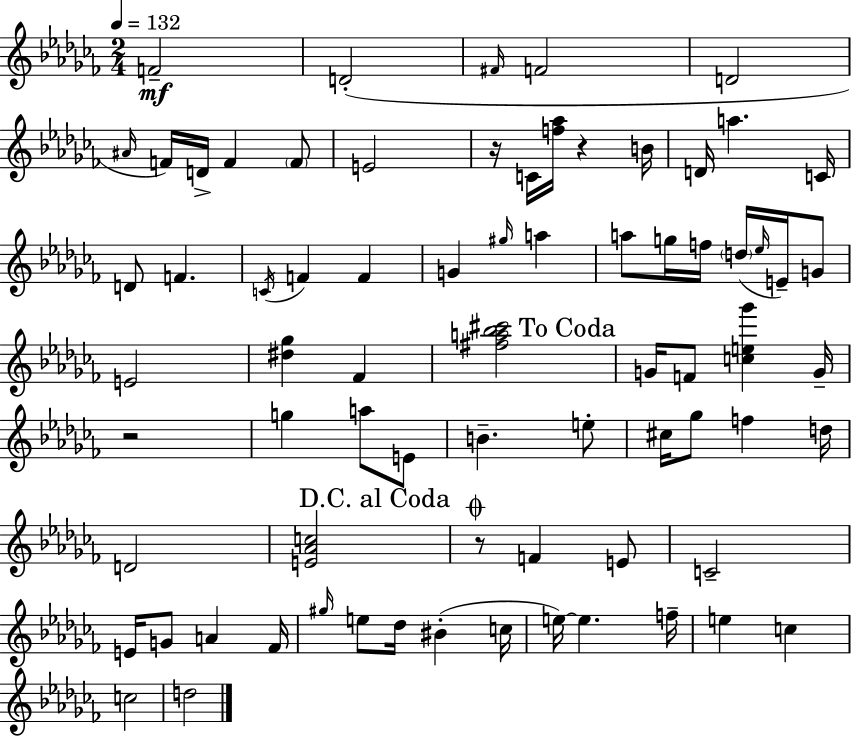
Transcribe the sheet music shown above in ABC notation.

X:1
T:
M:2/4
L:1/8
Q:1/4=132
K:Abm
!mf!!tenuto!=F4 | (.=D4 | {^F/2} =F4 | =D4 |
{^A/2} =F/2) !accent!=D/2 =F2 =F | =E4 | z/2 =C/2 [=fa]/2 z2 =B/2 | =D/2 =a3 =C/2 |
=D =F3 | {/=C/2} =F2 =F2 | =G2 {^g/2} =a2 | =a =g/2 =f/2 (=d/2 {e/2} !tenuto!=E/2) =G |
=E4 | [^dg]2 F2 | [^f=ab^c']4 "^To Coda"| =G/2 =F [=c=e_g']2 !tenuto!=G/2 |
z4 | =g2 =a =E | !tenuto!=B3 .=e | ^c/2 g =f2 =d/2 |
=D4 | [=EA=c]4 "^D.C. al Coda"| !coda!z =F2 =E | !tenuto!=C4 |
=E/2 =G =A2 F/2 | {^g/2} =e d/2 (.^B2 =c/2 | =e/2-) =e3 !tenuto!=f/2 | =e2 =c2 |
=c4 | =d4 |]